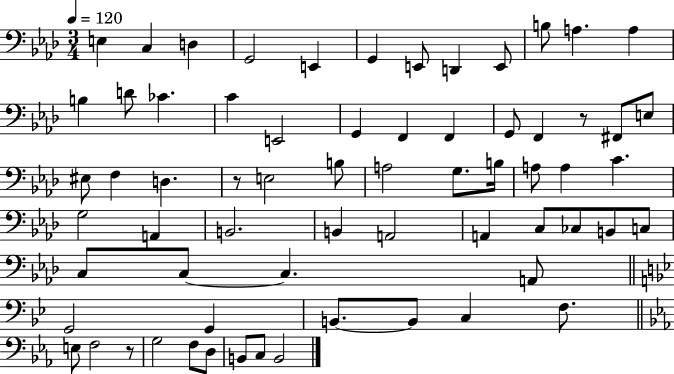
X:1
T:
M:3/4
L:1/8
Q:1/4=120
K:Ab clef=bass
=E,2 C,2 =D,2 | G,,4 =E,,2 | G,,2 =E,, =D,,2 =E,, | =B, =A,3 =A,2 |
=B,2 =D _C3 | C2 =E,,4 | G,,2 F,,2 F,,2 | G,, F,,2 z ^F,, =E, |
^E, F,2 =D,3 | z =E,4 =B, | =A,4 G,3/2 =B,/2 | =A, =A,2 C3 |
G,4 =A,,2 | =B,,6 | =B,,2 =A,,4 | =A,,2 C, _C, =B,, =C, |
C, C,- C,3 =A,, ||
K:Bb clef=bass
G,,4 G,,2 | =B,,3/2- =B,, C,2 F,3/2 ||
K:Cm clef=bass
=E, F,4 z | G,4 F, D, | =B,, C, =B,,4 |]